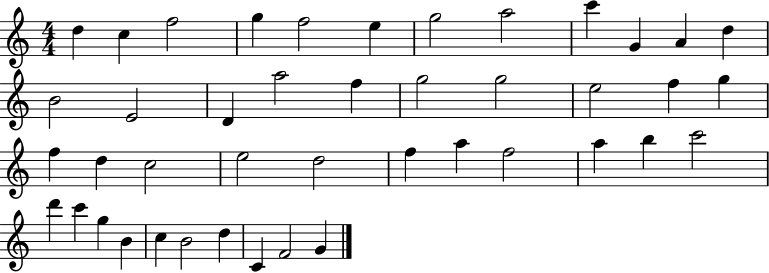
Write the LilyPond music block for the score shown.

{
  \clef treble
  \numericTimeSignature
  \time 4/4
  \key c \major
  d''4 c''4 f''2 | g''4 f''2 e''4 | g''2 a''2 | c'''4 g'4 a'4 d''4 | \break b'2 e'2 | d'4 a''2 f''4 | g''2 g''2 | e''2 f''4 g''4 | \break f''4 d''4 c''2 | e''2 d''2 | f''4 a''4 f''2 | a''4 b''4 c'''2 | \break d'''4 c'''4 g''4 b'4 | c''4 b'2 d''4 | c'4 f'2 g'4 | \bar "|."
}